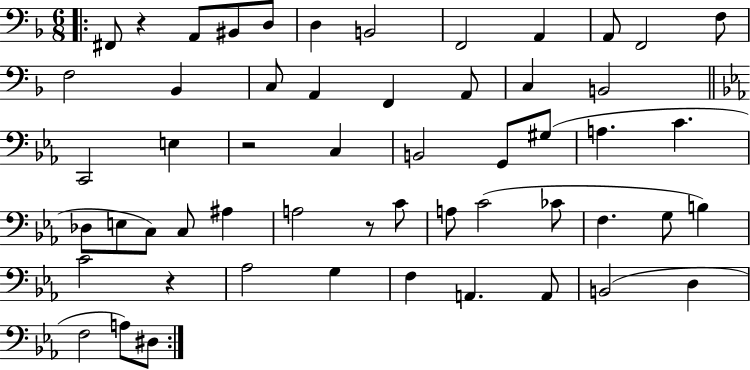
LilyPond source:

{
  \clef bass
  \numericTimeSignature
  \time 6/8
  \key f \major
  \repeat volta 2 { \bar ".|:" fis,8 r4 a,8 bis,8 d8 | d4 b,2 | f,2 a,4 | a,8 f,2 f8 | \break f2 bes,4 | c8 a,4 f,4 a,8 | c4 b,2 | \bar "||" \break \key ees \major c,2 e4 | r2 c4 | b,2 g,8 gis8( | a4. c'4. | \break des8 e8 c8) c8 ais4 | a2 r8 c'8 | a8 c'2( ces'8 | f4. g8 b4) | \break c'2 r4 | aes2 g4 | f4 a,4. a,8 | b,2( d4 | \break f2 a8) dis8 | }
}